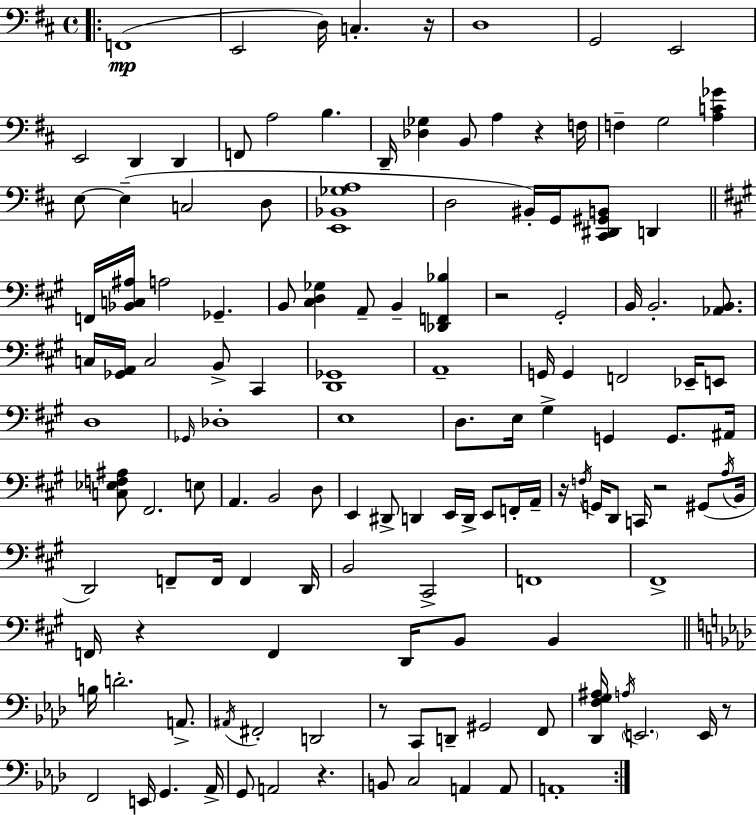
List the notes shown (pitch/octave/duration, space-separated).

F2/w E2/h D3/s C3/q. R/s D3/w G2/h E2/h E2/h D2/q D2/q F2/e A3/h B3/q. D2/s [Db3,Gb3]/q B2/e A3/q R/q F3/s F3/q G3/h [A3,C4,Gb4]/q E3/e E3/q C3/h D3/e [E2,Bb2,Gb3,A3]/w D3/h B#2/s G2/s [C#2,D#2,G#2,B2]/e D2/q F2/s [Bb2,C3,A#3]/s A3/h Gb2/q. B2/e [C#3,D3,Gb3]/q A2/e B2/q [Db2,F2,Bb3]/q R/h G#2/h B2/s B2/h. [Ab2,B2]/e. C3/s [Gb2,A2]/s C3/h B2/e C#2/q [D2,Gb2]/w A2/w G2/s G2/q F2/h Eb2/s E2/e D3/w {Gb2/s} Db3/w E3/w D3/e. E3/s G#3/q G2/q G2/e. A#2/s [C3,Eb3,F3,A#3]/e F#2/h. E3/e A2/q. B2/h D3/e E2/q D#2/e D2/q E2/s D2/s E2/e F2/s A2/s R/s {F3/s} G2/s D2/e C2/s R/h G#2/e {A3/s} B2/s D2/h F2/e F2/s F2/q D2/s B2/h C#2/h F2/w F#2/w F2/s R/q F2/q D2/s B2/e B2/q B3/s D4/h. A2/e. {A#2/s} F#2/h D2/h R/e C2/e D2/e G#2/h F2/e [Db2,F3,G3,A#3]/s {A3/s} E2/h. E2/s R/e F2/h E2/s G2/q. Ab2/s G2/e A2/h R/q. B2/e C3/h A2/q A2/e A2/w